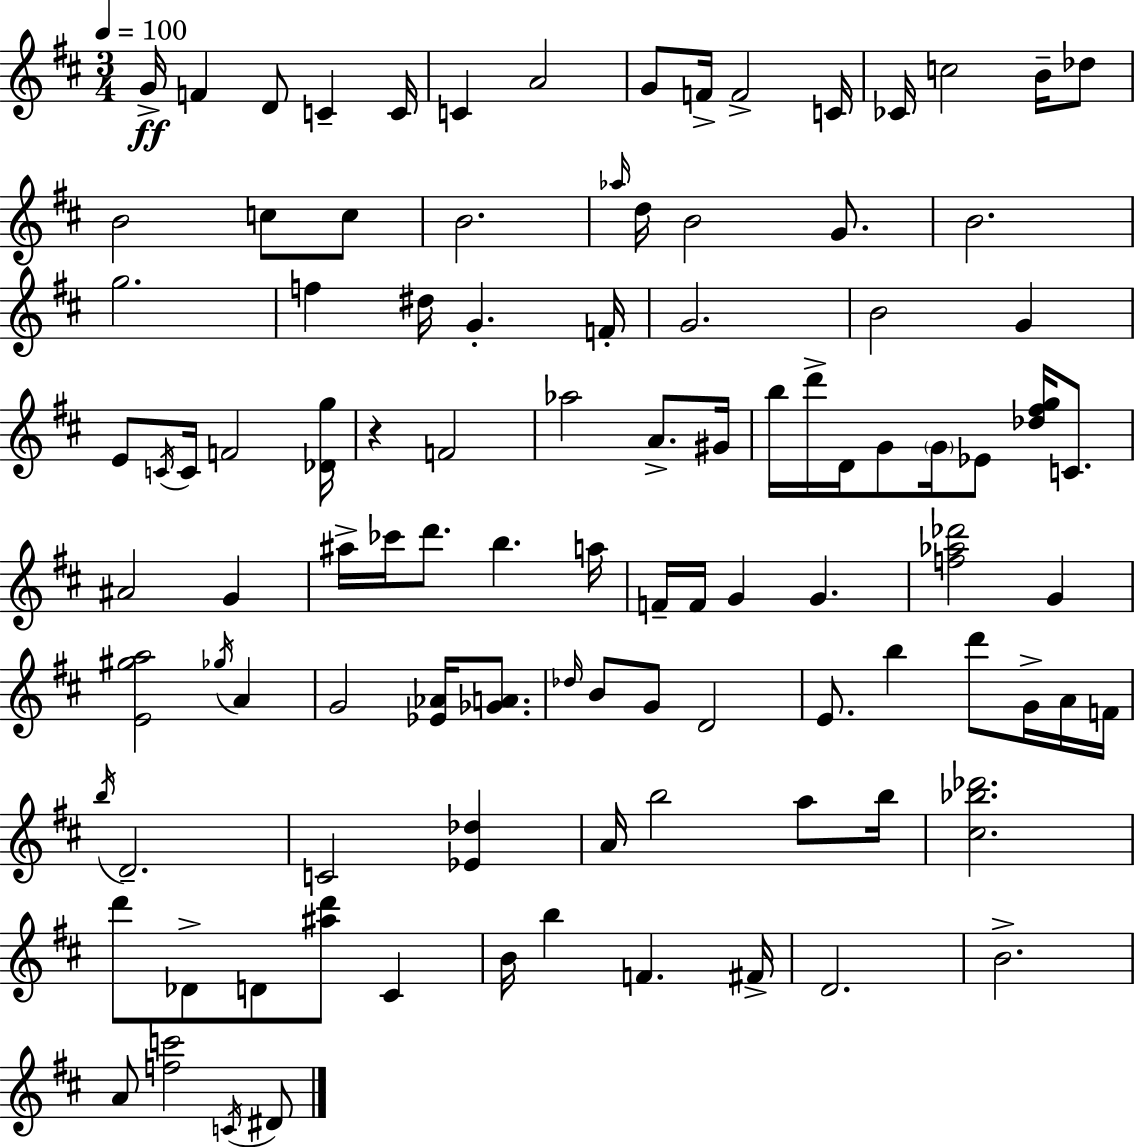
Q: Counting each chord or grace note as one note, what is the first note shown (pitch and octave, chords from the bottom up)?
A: G4